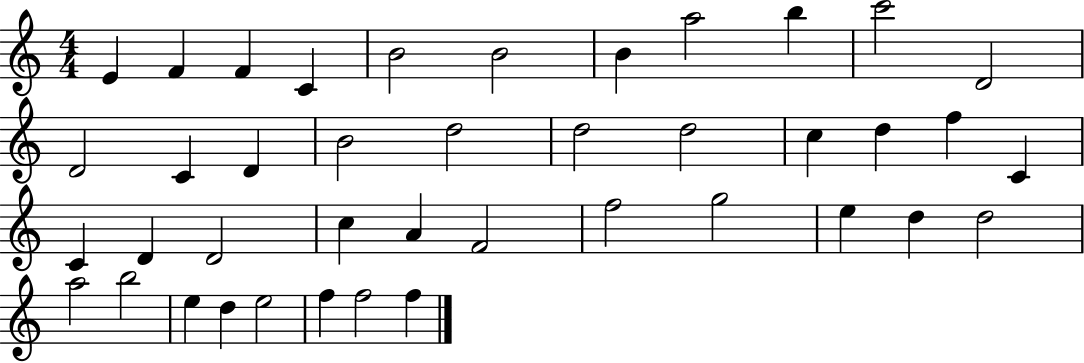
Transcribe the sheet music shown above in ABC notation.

X:1
T:
M:4/4
L:1/8
K:C
E2 F2 F2 C2 | B4 B4 | B2 a4 b2 | c'4 D4 |
D4 C2 D2 | B4 d4 | d4 d4 | c2 d2 f2 C2 |
C2 D2 D4 | c2 A2 F4 | f4 g4 | e2 d2 d4 |
a4 b4 | e2 d2 e4 | f2 f4 f2 |]